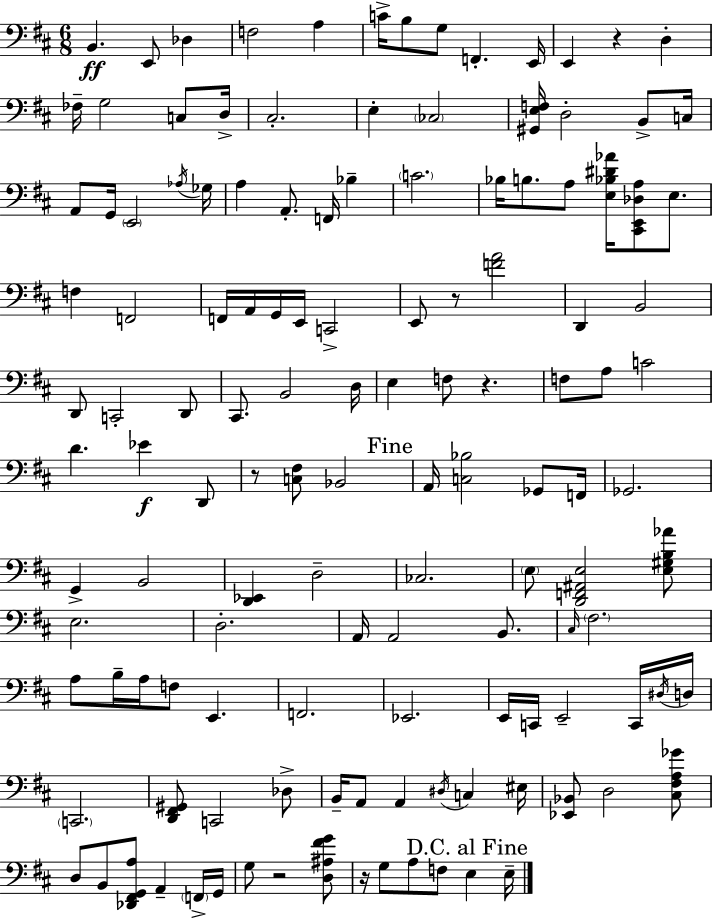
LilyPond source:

{
  \clef bass
  \numericTimeSignature
  \time 6/8
  \key d \major
  b,4.\ff e,8 des4 | f2 a4 | c'16-> b8 g8 f,4.-. e,16 | e,4 r4 d4-. | \break fes16-- g2 c8 d16-> | cis2.-. | e4-. \parenthesize ces2 | <gis, e f>16 d2-. b,8-> c16 | \break a,8 g,16 \parenthesize e,2 \acciaccatura { aes16 } ges16 | a4 a,8.-. f,16 bes4-- | \parenthesize c'2. | bes16 b8. a8 <e bes dis' aes'>16 <cis, e, des a>8 e8. | \break f4 f,2 | f,16 a,16 g,16 e,16 c,2-> | e,8 r8 <f' a'>2 | d,4 b,2 | \break d,8 c,2-. d,8 | cis,8. b,2 d16 | e4 f8 r4. | f8 a8 c'2 | \break d'4. ees'4\f d,8 | r8 <c fis>8 bes,2 | \once \override Score.RehearsalMark.break-visibility = #begin-of-line-invisible \once \override Score.RehearsalMark.self-alignment-X = #RIGHT \mark "Fine" a,16 <c bes>2 ges,8 f,16 | ges,2. | \break g,4-> b,2 | <d, ees,>4 d2-- | ces2. | \parenthesize e8 <d, f, ais, e>2 <e gis b aes'>8 | \break e2. | d2.-. | a,16 a,2 b,8. | \grace { cis16 } \parenthesize fis2. | \break a8 b16-- a16 f8 e,4. | f,2. | ees,2. | e,16 c,16 e,2-- c,16 \acciaccatura { dis16 } d16 | \break \parenthesize c,2. | <d, fis, gis,>8 c,2 des8-> | b,16-- a,8 a,4 \acciaccatura { dis16 } c4 eis16 | <ees, bes,>8 d2 <cis fis a ges'>8 | \break d8 b,8 <des, fis, g, a>8 a,4-- \parenthesize f,16-> g,16 | g8 r2 <d ais fis' g'>8 | r16 g8 a8 f8 e4 e16-- | \once \override Score.RehearsalMark.break-visibility = #begin-of-line-invisible \once \override Score.RehearsalMark.self-alignment-X = #RIGHT \mark "D.C. al Fine" \bar "|."
}